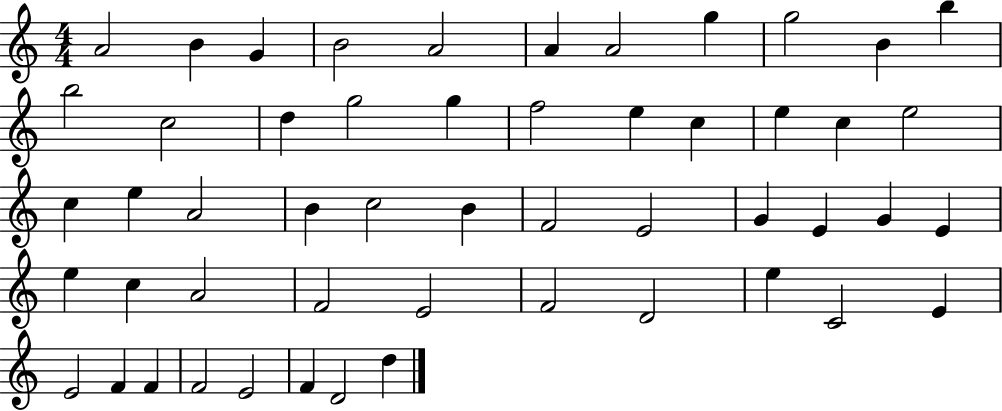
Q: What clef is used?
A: treble